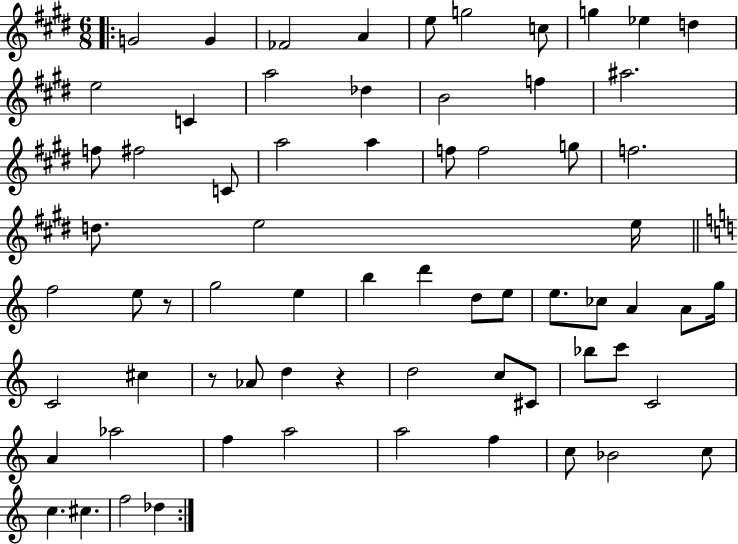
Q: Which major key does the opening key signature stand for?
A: E major